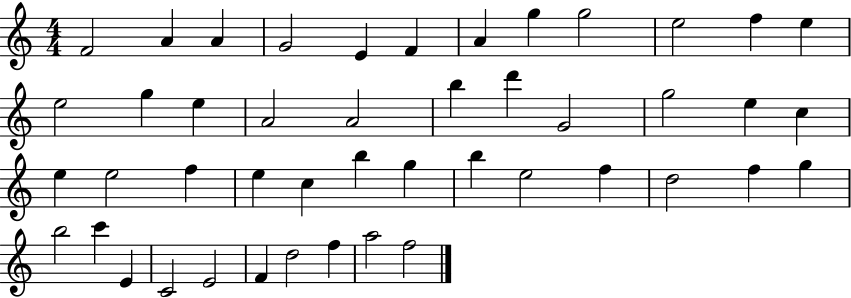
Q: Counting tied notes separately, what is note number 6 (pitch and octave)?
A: F4